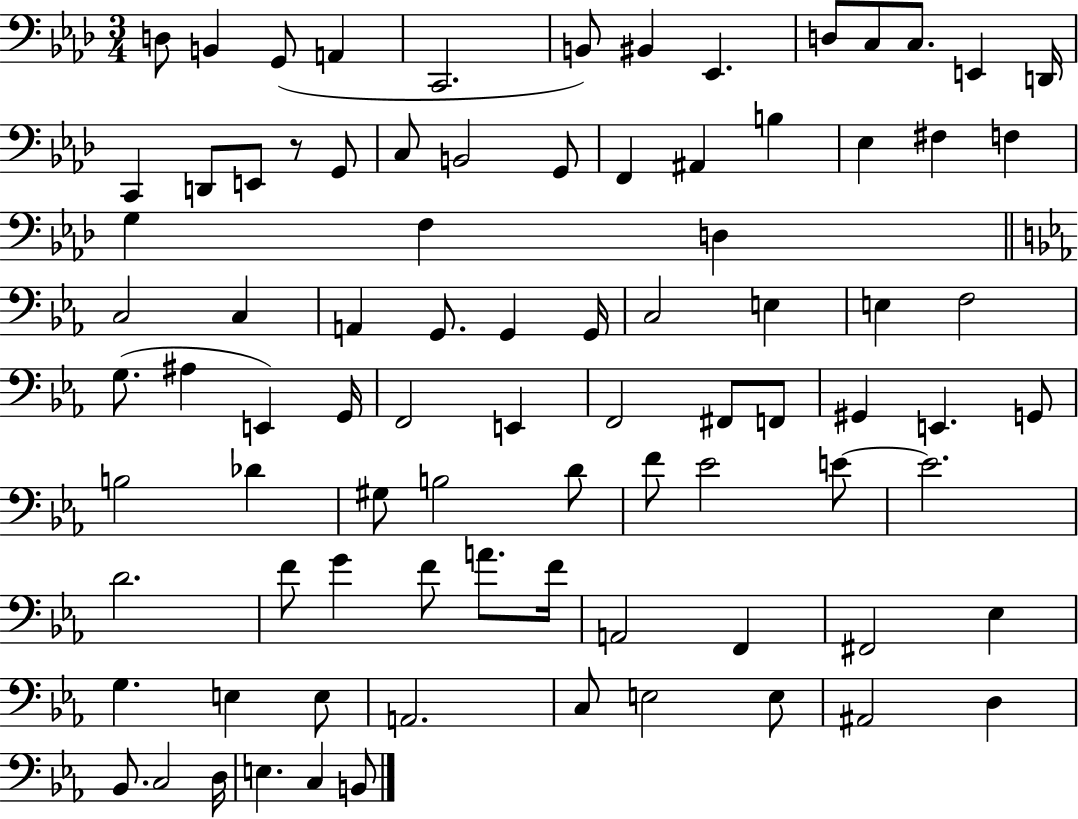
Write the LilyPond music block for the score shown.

{
  \clef bass
  \numericTimeSignature
  \time 3/4
  \key aes \major
  d8 b,4 g,8( a,4 | c,2. | b,8) bis,4 ees,4. | d8 c8 c8. e,4 d,16 | \break c,4 d,8 e,8 r8 g,8 | c8 b,2 g,8 | f,4 ais,4 b4 | ees4 fis4 f4 | \break g4 f4 d4 | \bar "||" \break \key c \minor c2 c4 | a,4 g,8. g,4 g,16 | c2 e4 | e4 f2 | \break g8.( ais4 e,4) g,16 | f,2 e,4 | f,2 fis,8 f,8 | gis,4 e,4. g,8 | \break b2 des'4 | gis8 b2 d'8 | f'8 ees'2 e'8~ | e'2. | \break d'2. | f'8 g'4 f'8 a'8. f'16 | a,2 f,4 | fis,2 ees4 | \break g4. e4 e8 | a,2. | c8 e2 e8 | ais,2 d4 | \break bes,8. c2 d16 | e4. c4 b,8 | \bar "|."
}